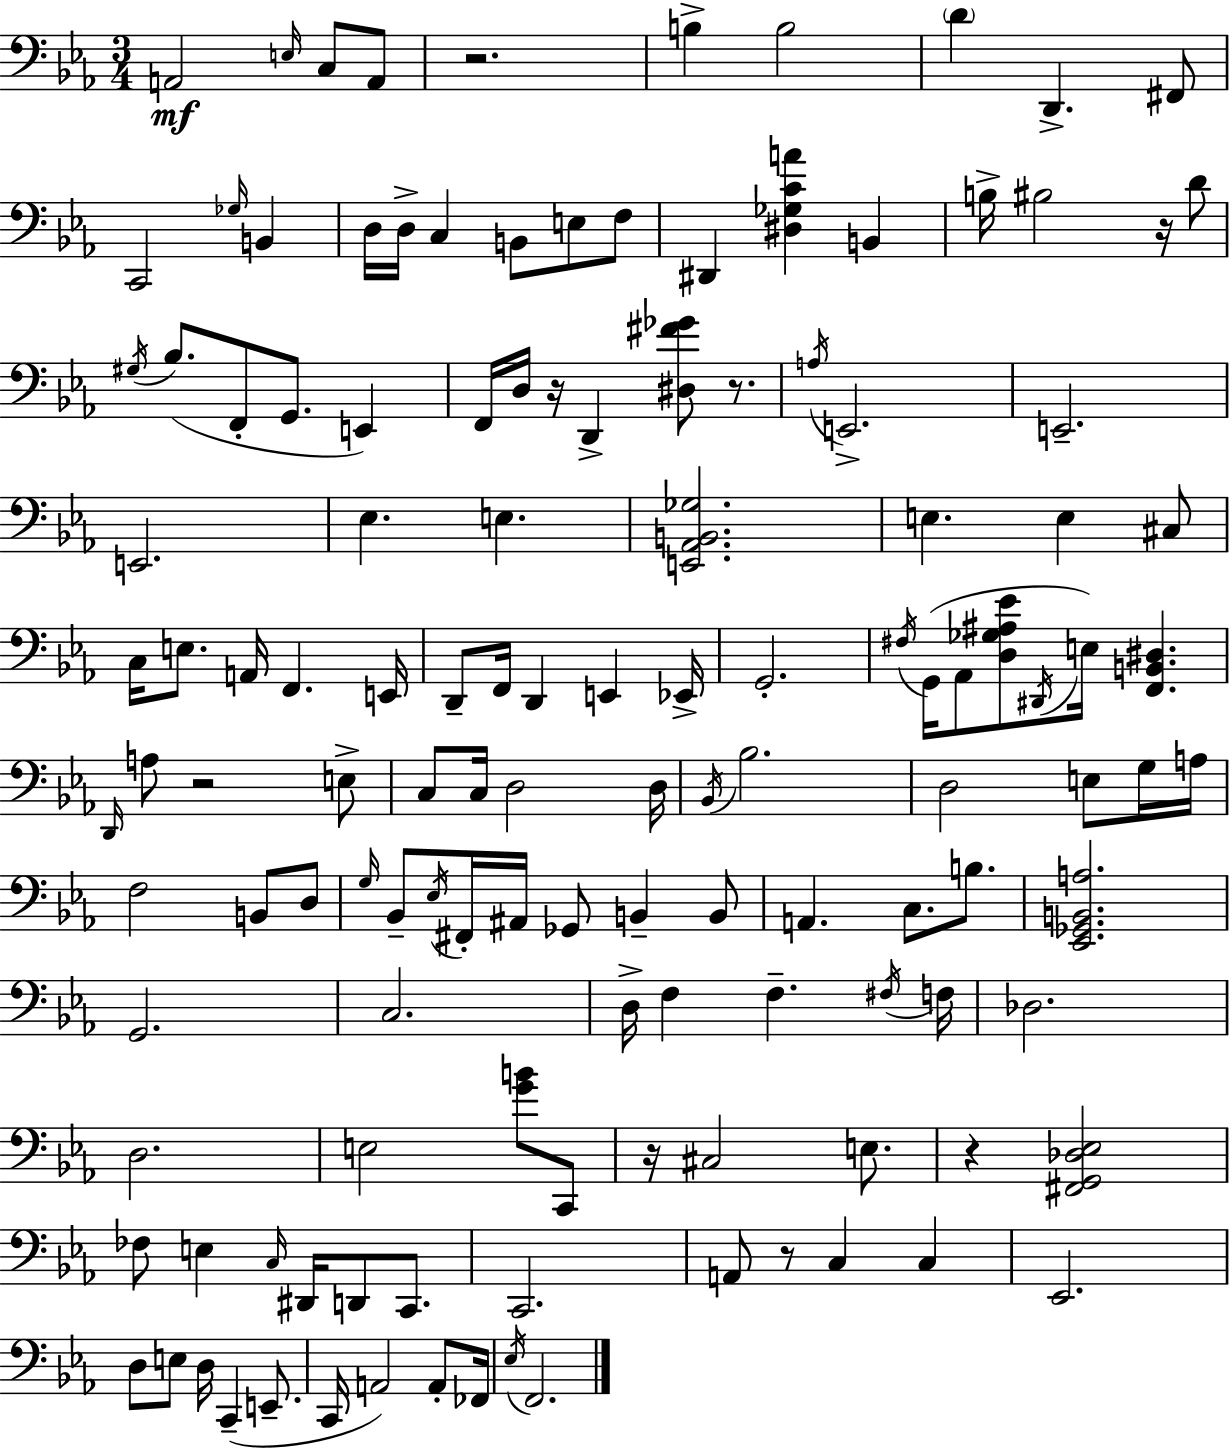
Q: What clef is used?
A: bass